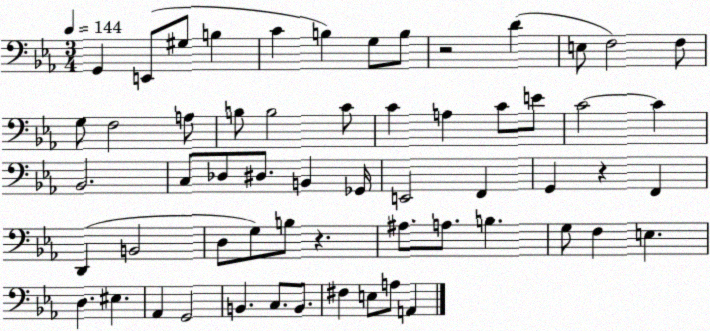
X:1
T:
M:3/4
L:1/8
Q:1/4=144
K:Eb clef=bass
G,,2 (=E,, ^G, =B,2 | C2 =B,2) G, =B, | z4 (D2 | =E, F,4) F, |
G, F,4 =A, | =B, =B,4 C | C2 =A,2 C =E | C4- C2 |
B,,6 | C, _D, ^D,3/2 =B,,2 _G,,/2 | =E,,4 F,,2 | G,,2 z2 F,,2 |
(D,,2 =B,,4 | D, G,) =B, z3 | ^A,3/2 =A,3/2 =B,3 | G, F,2 =E,3 |
D,3 ^E,3 | A,,2 G,,4 | =B,,3 C,3/2 =B,,3/2 | ^F,2 =E, =A, =A,,2 |]